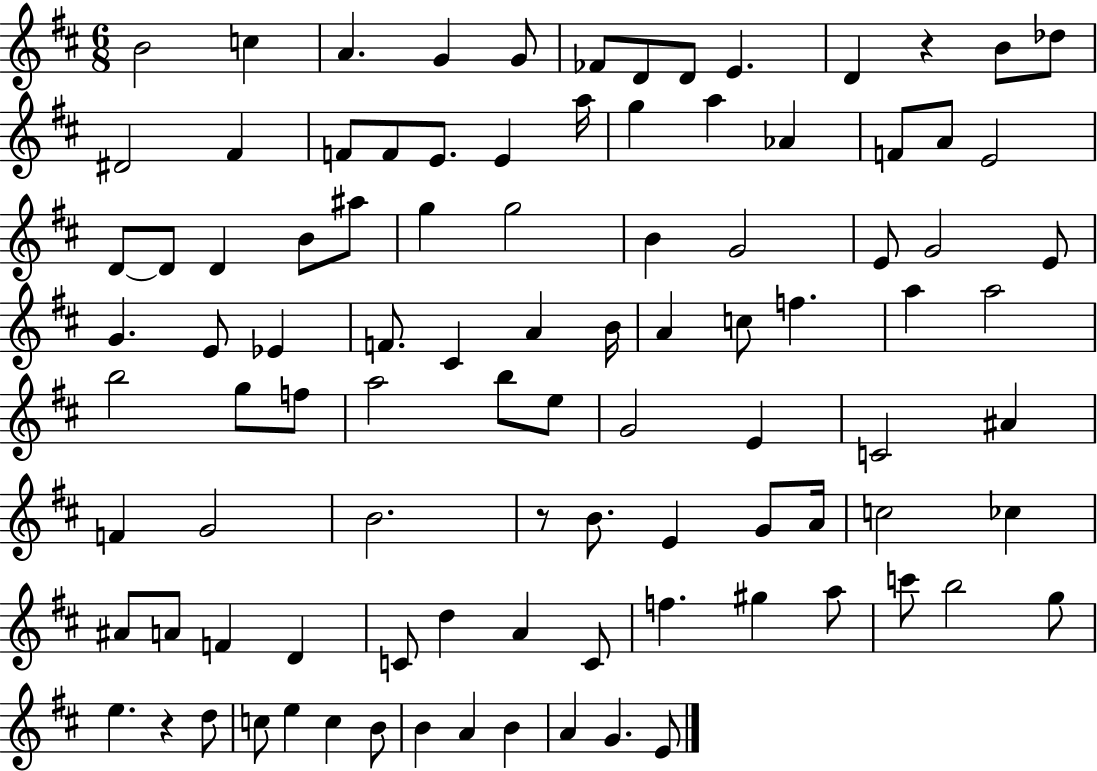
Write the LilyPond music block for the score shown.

{
  \clef treble
  \numericTimeSignature
  \time 6/8
  \key d \major
  b'2 c''4 | a'4. g'4 g'8 | fes'8 d'8 d'8 e'4. | d'4 r4 b'8 des''8 | \break dis'2 fis'4 | f'8 f'8 e'8. e'4 a''16 | g''4 a''4 aes'4 | f'8 a'8 e'2 | \break d'8~ d'8 d'4 b'8 ais''8 | g''4 g''2 | b'4 g'2 | e'8 g'2 e'8 | \break g'4. e'8 ees'4 | f'8. cis'4 a'4 b'16 | a'4 c''8 f''4. | a''4 a''2 | \break b''2 g''8 f''8 | a''2 b''8 e''8 | g'2 e'4 | c'2 ais'4 | \break f'4 g'2 | b'2. | r8 b'8. e'4 g'8 a'16 | c''2 ces''4 | \break ais'8 a'8 f'4 d'4 | c'8 d''4 a'4 c'8 | f''4. gis''4 a''8 | c'''8 b''2 g''8 | \break e''4. r4 d''8 | c''8 e''4 c''4 b'8 | b'4 a'4 b'4 | a'4 g'4. e'8 | \break \bar "|."
}